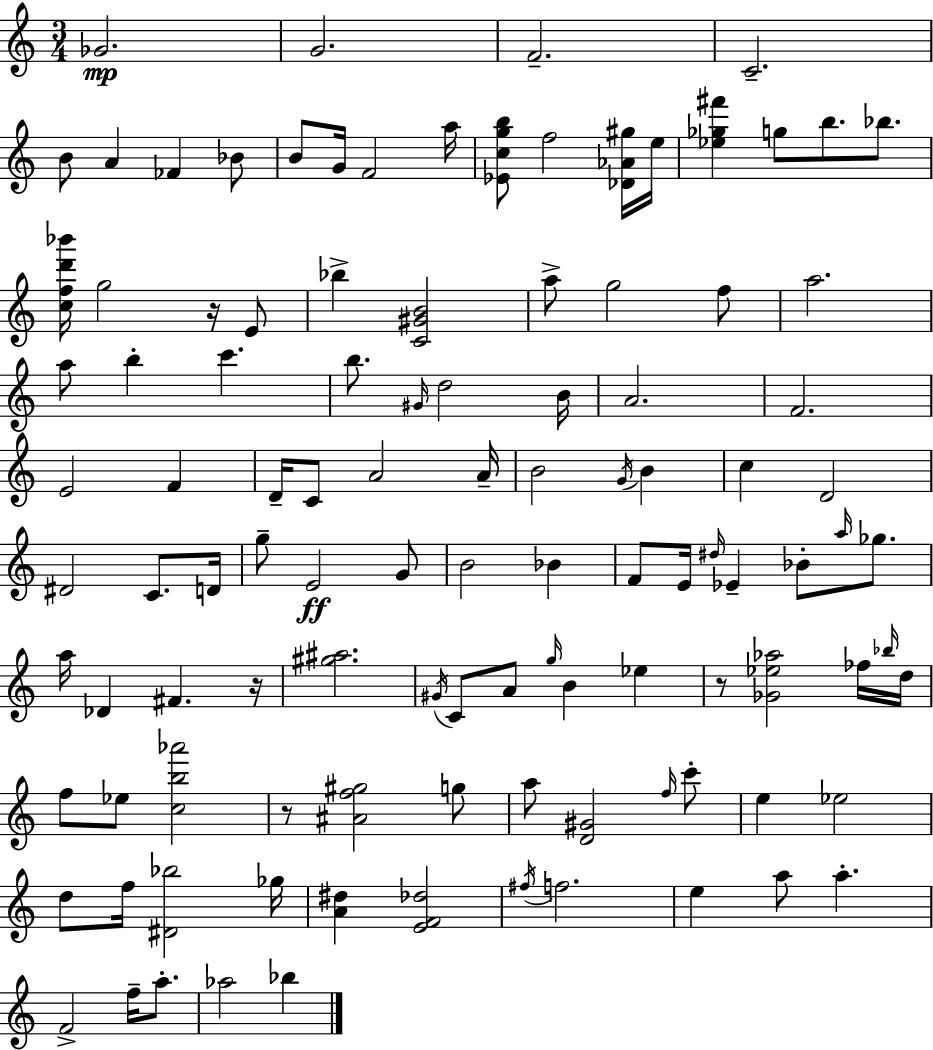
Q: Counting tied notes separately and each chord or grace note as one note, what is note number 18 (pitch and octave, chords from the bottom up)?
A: G5